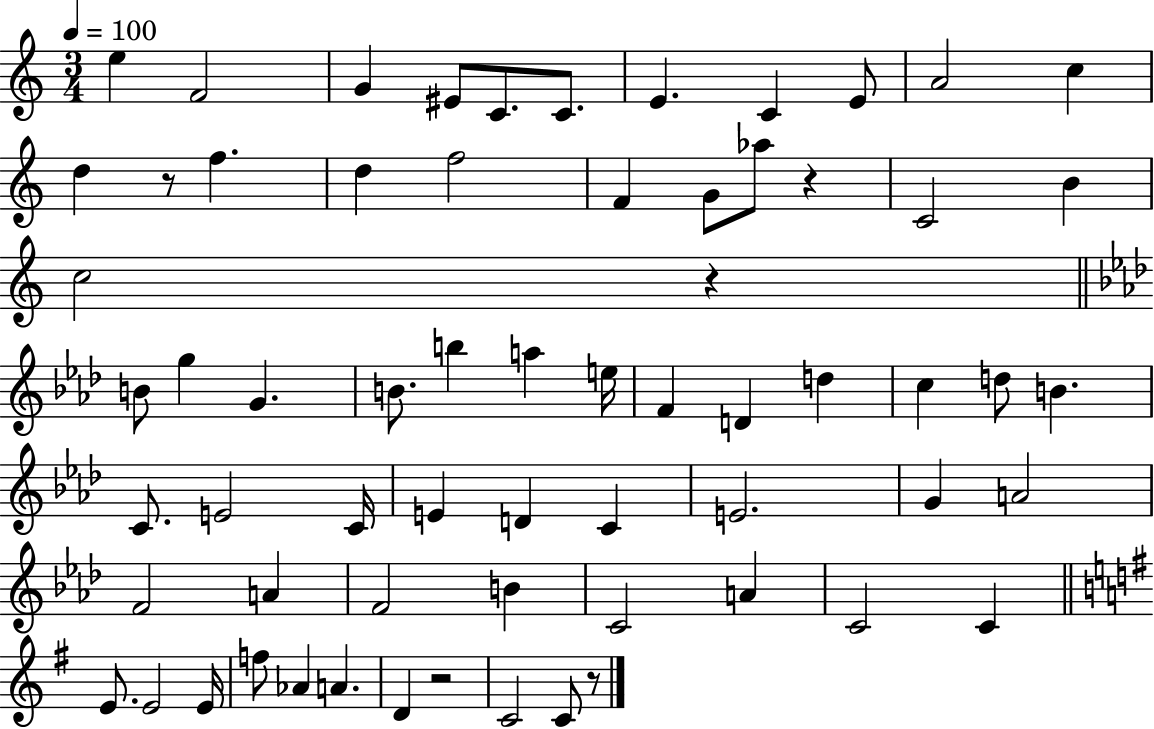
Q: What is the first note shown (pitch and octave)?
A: E5